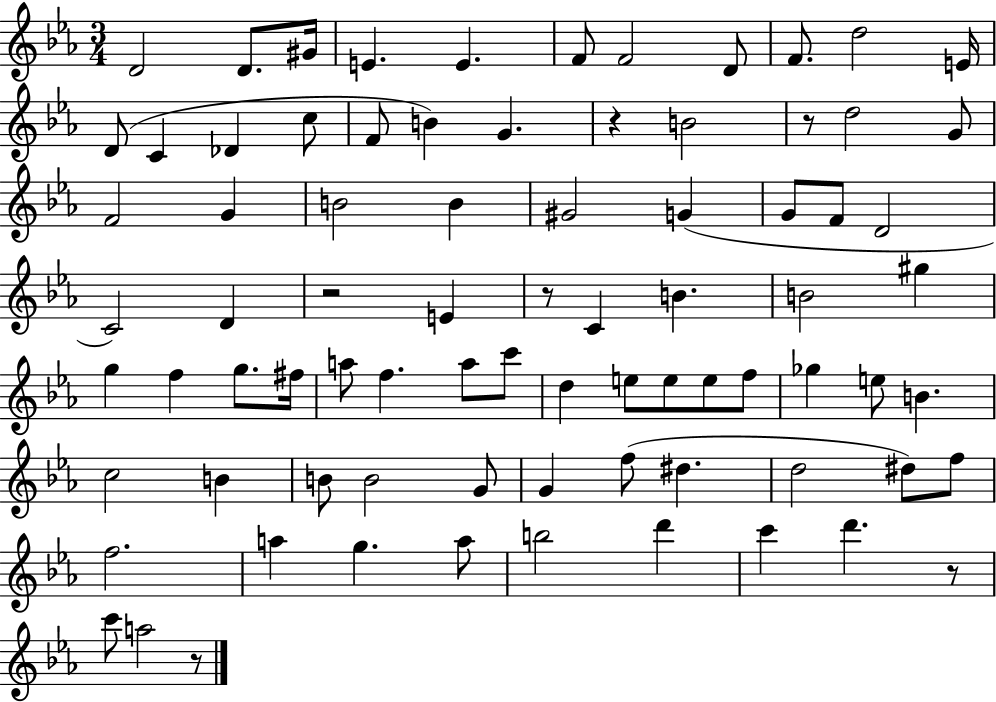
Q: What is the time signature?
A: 3/4